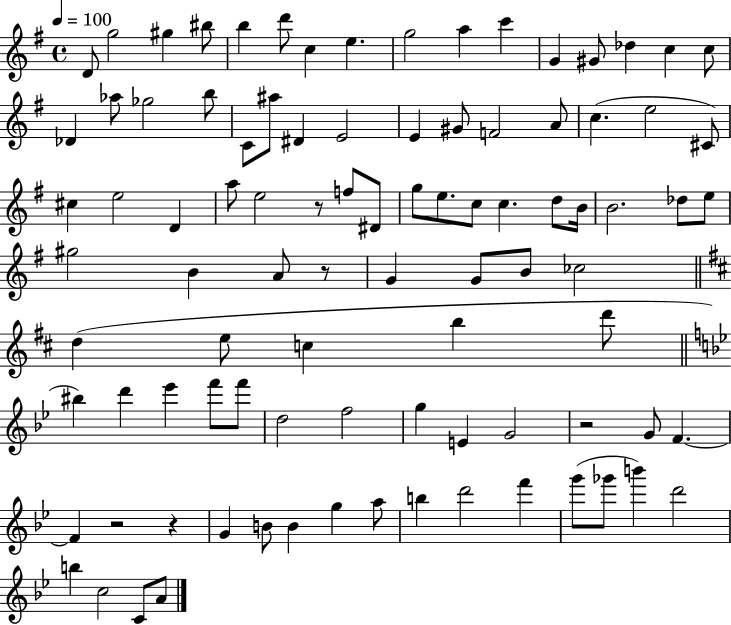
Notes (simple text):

D4/e G5/h G#5/q B#5/e B5/q D6/e C5/q E5/q. G5/h A5/q C6/q G4/q G#4/e Db5/q C5/q C5/e Db4/q Ab5/e Gb5/h B5/e C4/e A#5/e D#4/q E4/h E4/q G#4/e F4/h A4/e C5/q. E5/h C#4/e C#5/q E5/h D4/q A5/e E5/h R/e F5/e D#4/e G5/e E5/e. C5/e C5/q. D5/e B4/s B4/h. Db5/e E5/e G#5/h B4/q A4/e R/e G4/q G4/e B4/e Cb5/h D5/q E5/e C5/q B5/q D6/e B#5/q D6/q Eb6/q F6/e F6/e D5/h F5/h G5/q E4/q G4/h R/h G4/e F4/q. F4/q R/h R/q G4/q B4/e B4/q G5/q A5/e B5/q D6/h F6/q G6/e Gb6/e B6/q D6/h B5/q C5/h C4/e A4/e